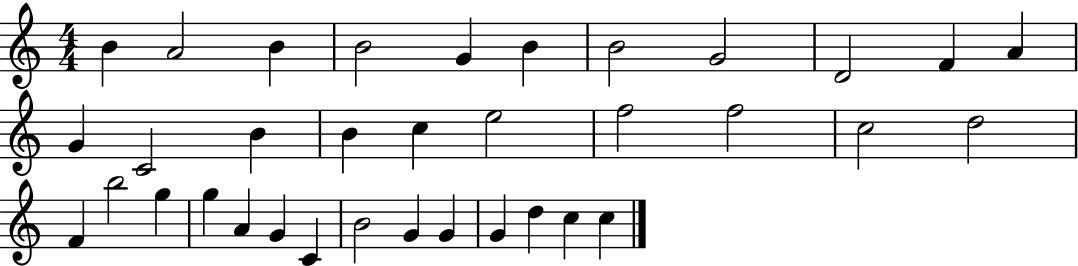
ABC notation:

X:1
T:
M:4/4
L:1/8
K:C
B2 A4 B2 | B4 G2 B2 | B4 G4 | D4 F2 A2 |
G2 C4 B2 | B2 c2 e4 | f4 f4 | c4 d4 |
F2 b4 g2 | g2 A2 G2 C2 | B4 G2 G2 | G2 d2 c2 c2 |]